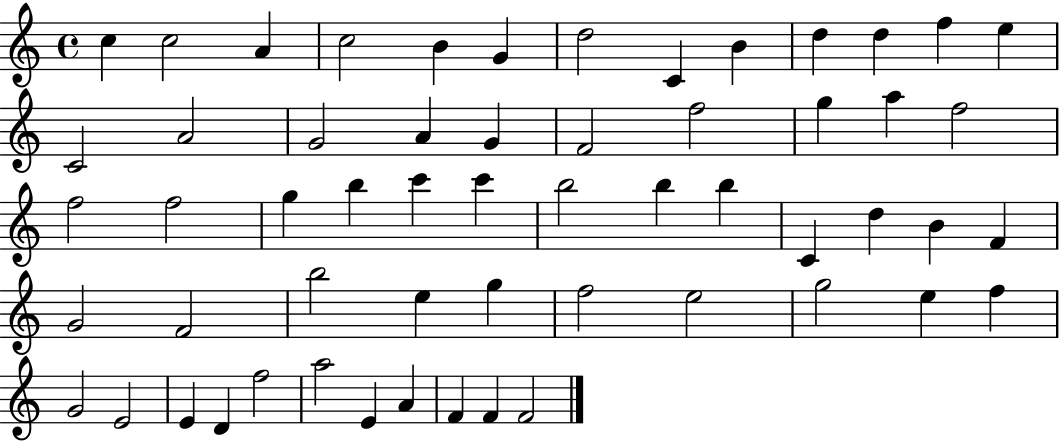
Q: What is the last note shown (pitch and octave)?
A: F4